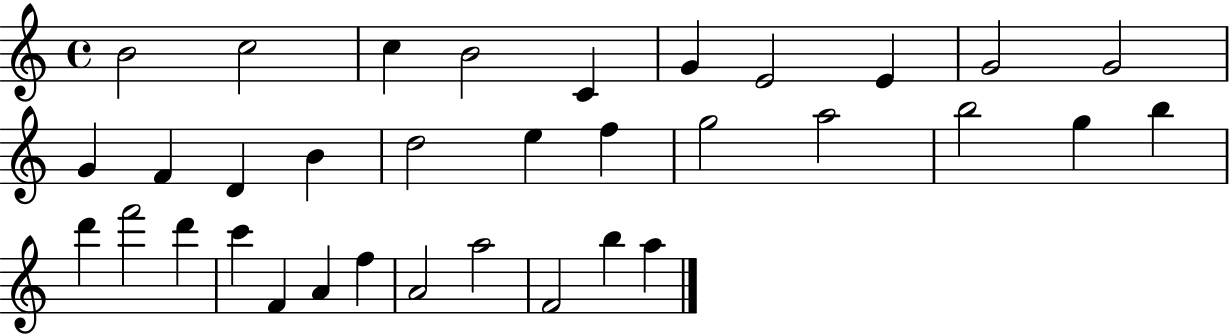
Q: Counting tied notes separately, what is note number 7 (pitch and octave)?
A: E4